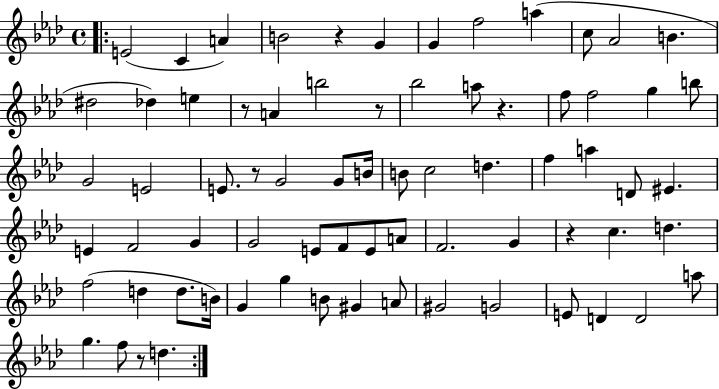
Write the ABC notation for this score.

X:1
T:
M:C
L:1/8
K:Ab
|: (=E4 C2 =A2) | =B4 z2 G2 | G2 f4 (=a2 | c A4 =B3 |
^d4 _d2) =e2 | z =A2 =b4 z | b4 =a z3 | f f4 g2 =b |
G4 =E4 | =E3/2 z G4 G =B/2 | =B c4 =d3 | f2 =a2 =D ^E3 |
=E2 F4 G2 | G4 =E F =E =A | F6 G2 | z2 c3 =d3 |
(f4 =d2 =d3/2 =B/2) | G2 g2 =B ^G2 =A | ^G4 =G4 | =E =D2 =D4 =a |
g3 f z =d3 :|